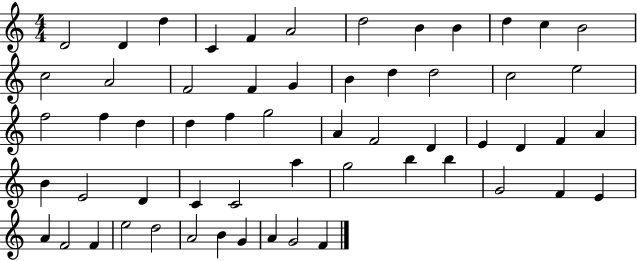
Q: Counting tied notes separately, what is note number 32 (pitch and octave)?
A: E4